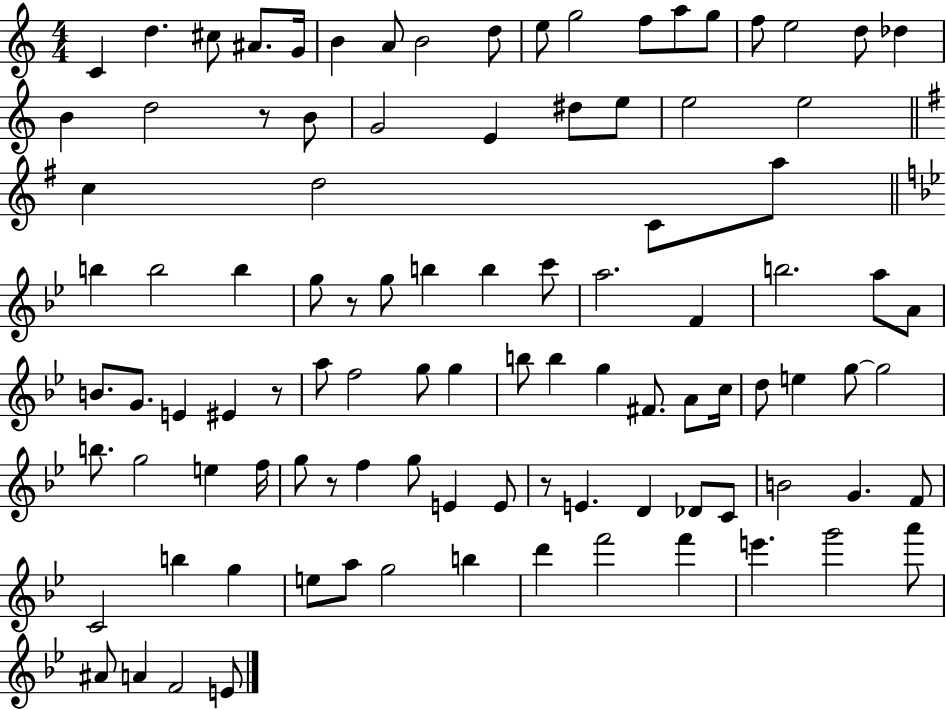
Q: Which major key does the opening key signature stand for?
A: C major